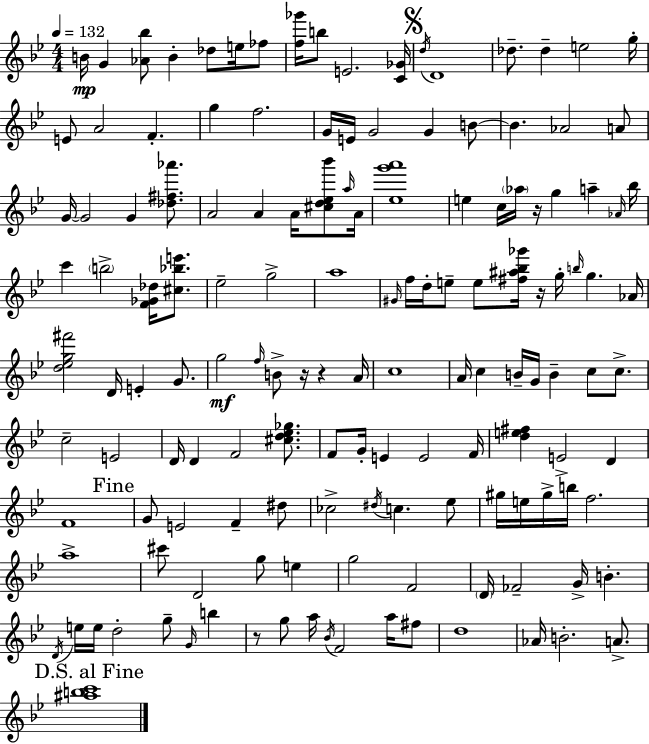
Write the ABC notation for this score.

X:1
T:
M:4/4
L:1/8
Q:1/4=132
K:Gm
!mp!=B/2 G2 [_A_b] .=B2 _d =e/2 _f | [f_g']/2 =b =E6 [C_G]/2 !segno!| {/d/2} D8 | !tenuto!_d3/2 !tenuto!_d2 =e4 .g/2 |
=E A4 .F3 | g2 f6 | G/2 =E/2 G4 G2 =B- | =B3 _A4 =A |
G/2- G4 G2 [_d^f_a']3/2 | A4 A2 A/2 [^cdeb'] {a/2} A/2 | [eg'a']8 | =e2 c/2 _a/2 z/2 g2 !tenuto!=a2 {_A/2} b/2 |
c'2 !accent!=b4 [F_G_d]/2 [^c_b=e']3/2 | !tenuto!e4 !accent!g4 | a8 | {^G/2} f/2 .d/2 !tenuto!=e =e [^f^ab_g']/2 z/2 .=g/2 {=b/2} =g3 _A/2 |
[deg^f']4 D/2 .=E2 G3/2 | !mf!g4 {f/2} !accent!=B z/2 z2 A/2 | c8 | A/2 c2 !tenuto!=B/2 G/2 !tenuto!=B2 c !accent!c3/2 |
!tenuto!c4 =E4 | D/2 D2 F4 [^cde_g]3/2 | F .G/2 =E2 =E4 F/2 | [d=e^f]2 !accent!=E4 D2 |
F8 "^Fine"| G =E4 !tenuto!F2 ^d | !accent!_c4 {/^d/2} =c3 e | ^g/2 =e/2 !accent!^g/2 =b/2 f6 |
!accent!a8 | ^c' D4 g =e2 | g4 F4 | D/2 !tenuto!_F4 !accent!G/2 .=B3 |
{/D/2} =e/2 =e/2 .d4 !tenuto!g {G/2} =b2 | z g a/2 {/B/2} F4 a/2 ^f | d8 | _A/2 .=B6 !accent!=A3/2 |
[^a=bc']8 "^D.S. al Fine"|]